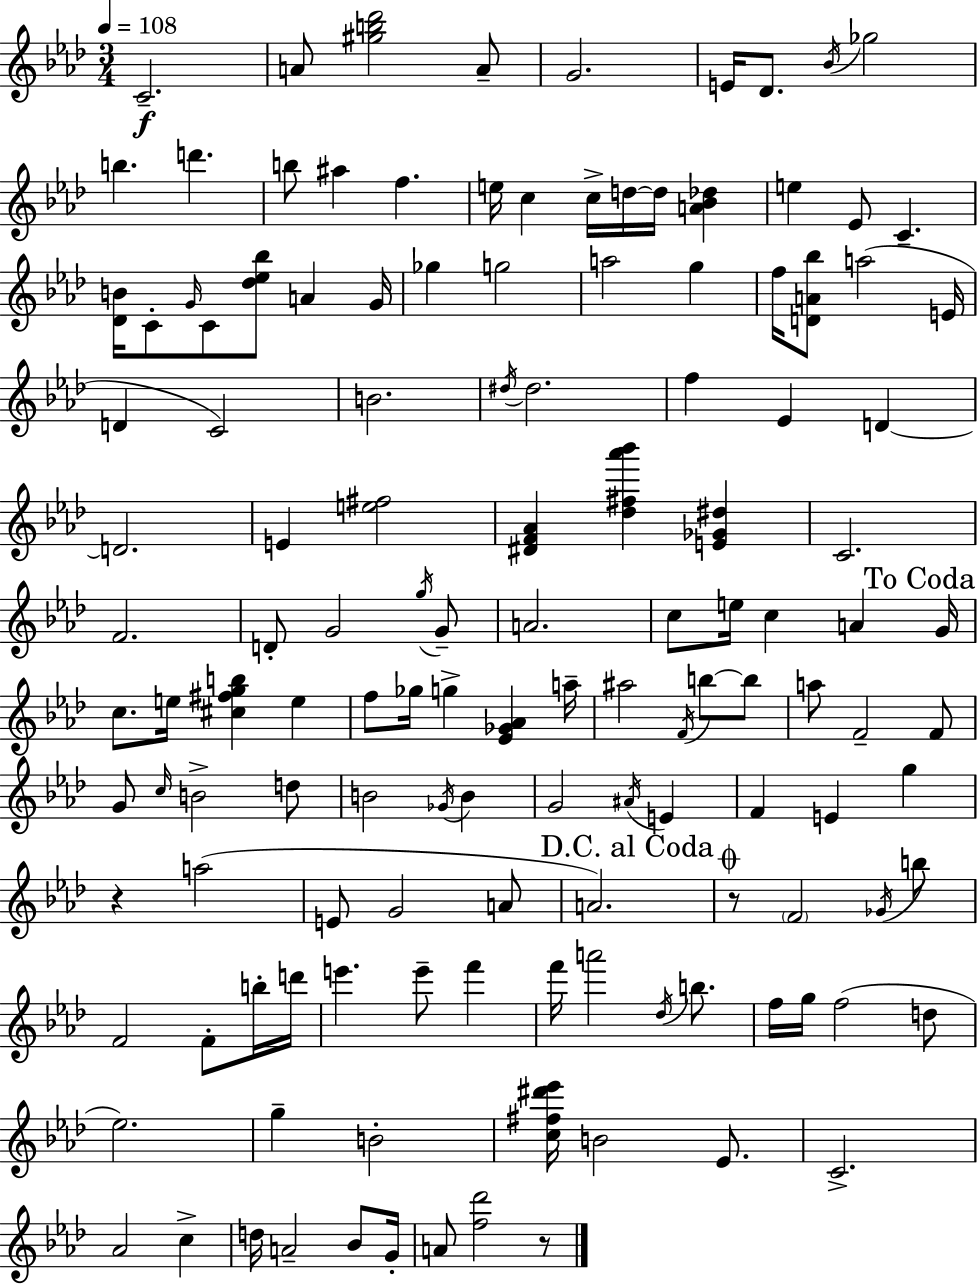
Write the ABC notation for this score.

X:1
T:
M:3/4
L:1/8
Q:1/4=108
K:Ab
!f!!tenuto!C6 | =A [^g=bd']4 !tenuto!=A | G6 | =E/2 D3/2 {/B/2} _g4 |
=b3 =d'3 | =b ^a2 f3 | =e/2 c2 !accent!c/2 =d/2- =d/2 [=AB_d]2 | =e2 _E !tenuto!C3 |
[D=B]/2 .C {G/2} C [de_b] =A2 G/2 | _g2 =g4 | =a4 g2 | f/2 [=D=Ab] (=a4 =E/2 |
=D2 C4) | =B6 | {/^d/2} ^d6 | f2 E2 =D2- |
=D6 | =E2 [=e^f]4 | [^DFA]2 [_d^fa'b']2 [=E_G^d]2 | C6 |
F6 | .=D G4 {/g/2} !tenuto!G | =A6 | c =e/2 c2 =A2 G/2 "^To Coda"|
c3/2 =e/2 [^c^fg=b]2 =e2 | f _g/2 !accent!=g2 [E_GA]2 !tenuto!=a/2 | ^a4 {/F/2} =b- =b | =a !tenuto!F4 F |
G {c/2} !accent!=B4 =d | =B4 {/_G/2} =B2 | G4 {/^A/2} =E2 | F2 =E2 g2 |
z2 (=a4 | =E G4 =A | =A6) "^D.C. al Coda"| !coda!z F4 {/_G/2} =b |
F4 .F .=b/2 =d'/2 | =e'3 !tenuto!=e' f'2 | f'/2 =a'4 {/d/2} =b3/2 | f/2 g/2 (f4 =d |
e6) | !tenuto!g2 .=B4 | [c^f^d'e']/2 =B4 E3/2 | !accent!C6 |
A4 !accent!c2 | =d/2 !tenuto!=A4 B .G/2 | =A [fd']4 z |]